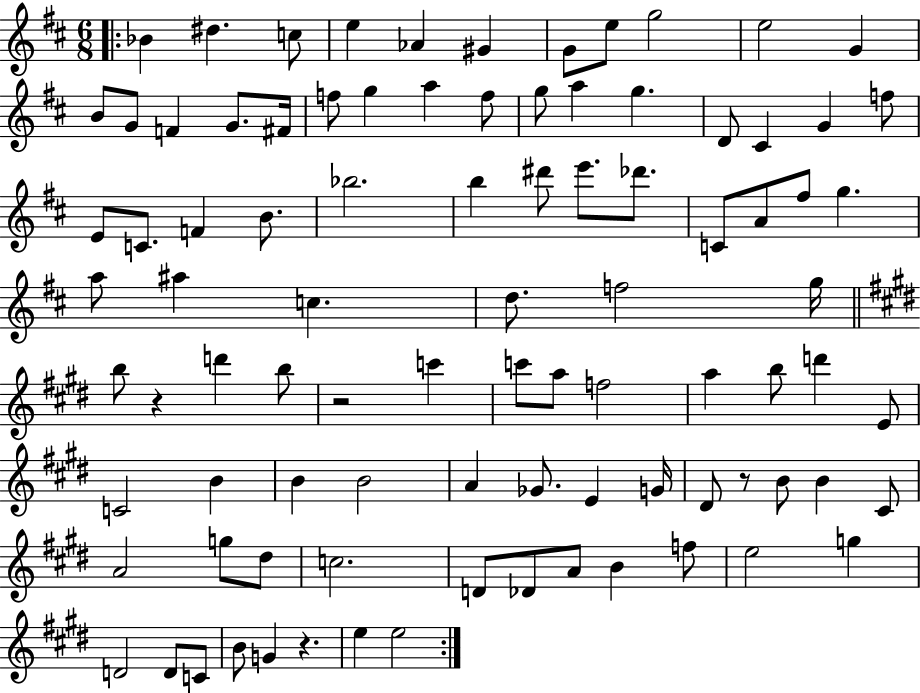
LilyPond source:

{
  \clef treble
  \numericTimeSignature
  \time 6/8
  \key d \major
  \repeat volta 2 { \bar ".|:" bes'4 dis''4. c''8 | e''4 aes'4 gis'4 | g'8 e''8 g''2 | e''2 g'4 | \break b'8 g'8 f'4 g'8. fis'16 | f''8 g''4 a''4 f''8 | g''8 a''4 g''4. | d'8 cis'4 g'4 f''8 | \break e'8 c'8. f'4 b'8. | bes''2. | b''4 dis'''8 e'''8. des'''8. | c'8 a'8 fis''8 g''4. | \break a''8 ais''4 c''4. | d''8. f''2 g''16 | \bar "||" \break \key e \major b''8 r4 d'''4 b''8 | r2 c'''4 | c'''8 a''8 f''2 | a''4 b''8 d'''4 e'8 | \break c'2 b'4 | b'4 b'2 | a'4 ges'8. e'4 g'16 | dis'8 r8 b'8 b'4 cis'8 | \break a'2 g''8 dis''8 | c''2. | d'8 des'8 a'8 b'4 f''8 | e''2 g''4 | \break d'2 d'8 c'8 | b'8 g'4 r4. | e''4 e''2 | }
}